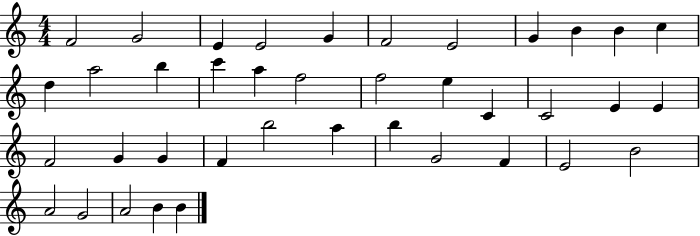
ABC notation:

X:1
T:
M:4/4
L:1/8
K:C
F4 G4 | E2 E4 G2 | F4 E4 | G2 B2 B2 c2 |
d2 a4 b2 | c'2 a2 f4 | f4 e2 C2 | C4 E2 E2 |
F4 G2 G2 | F2 b4 a2 | b2 G4 F2 | E4 B4 |
A4 G4 | A4 B2 B2 |]